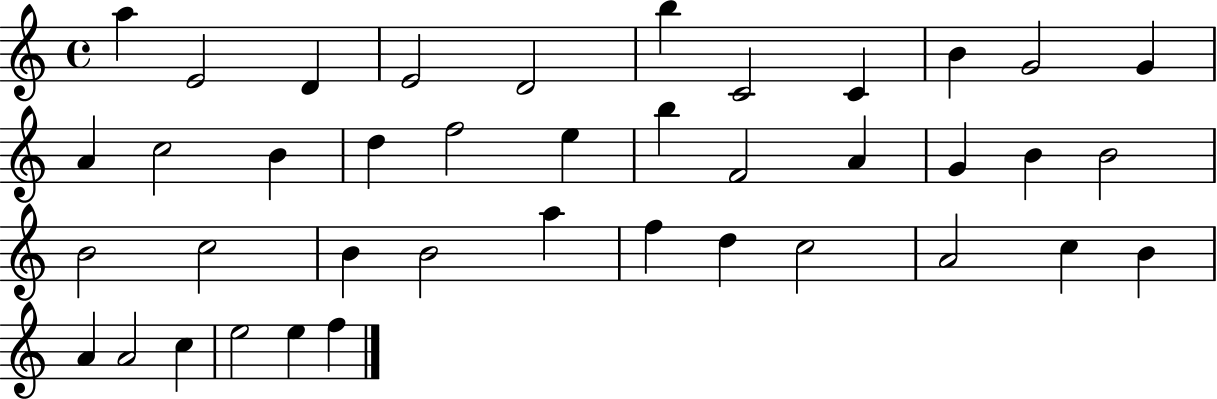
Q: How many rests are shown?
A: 0